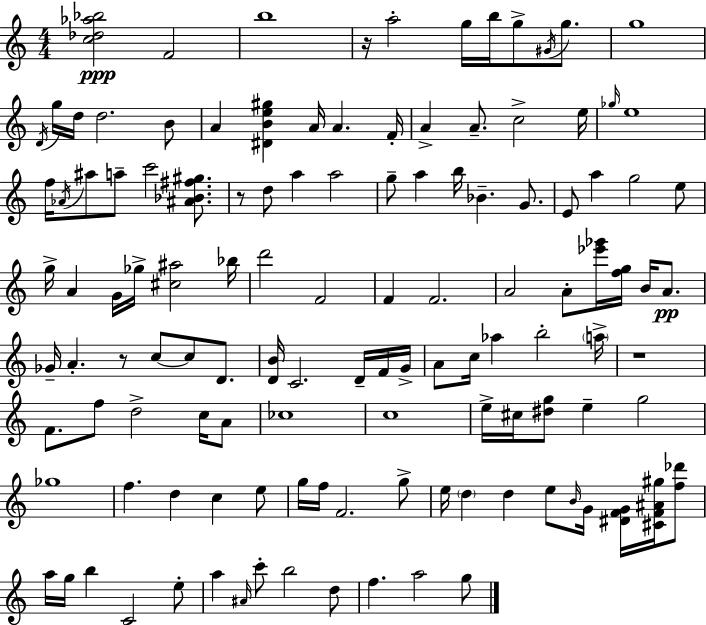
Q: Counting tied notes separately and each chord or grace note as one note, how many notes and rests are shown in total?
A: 122